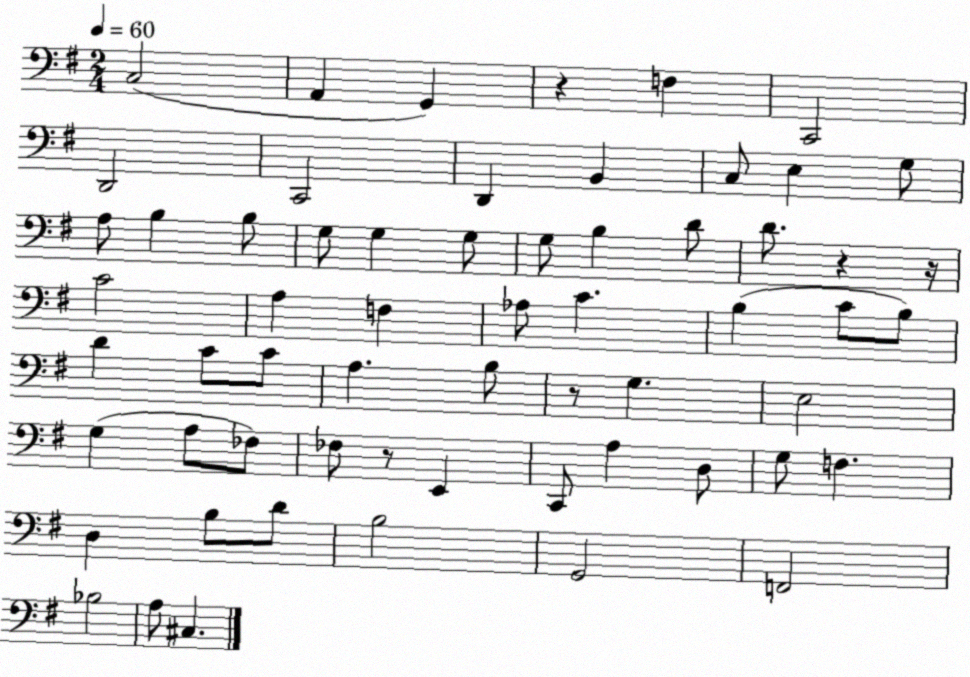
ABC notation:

X:1
T:
M:2/4
L:1/8
Q:1/4=60
K:G clef=bass
(C,4 | A,,2 G,,2) | z2 =F,2 | C,,4 |
D,,4 | C,,4 | D,,2 B,,2 | C, E,2 G, |
A, B,2 B, | G, G,2 G, | G, B,2 D | D3/2 z2 z/2 |
C4 | A,2 =F,2 | _A, C3 | (B,2 C B,) |
D2 C C | A,3 B, | z G,3 | E,4 |
(G,2 A, _F,) | _F, z E,,2 | C,, A,2 D, | G, =F,3 |
D,2 B, D | B,4 | G,,4 | =F,,4 |
_B,4 | A, ^C,3 |]